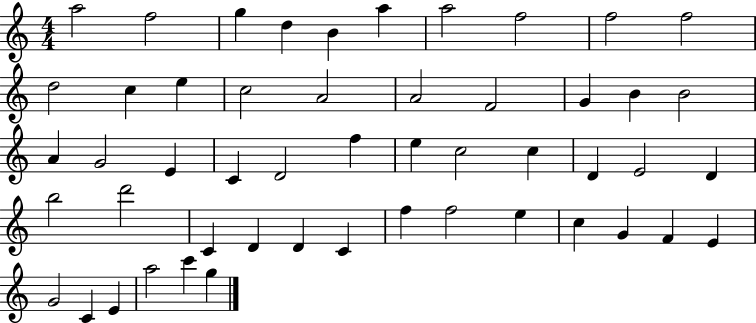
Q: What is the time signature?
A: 4/4